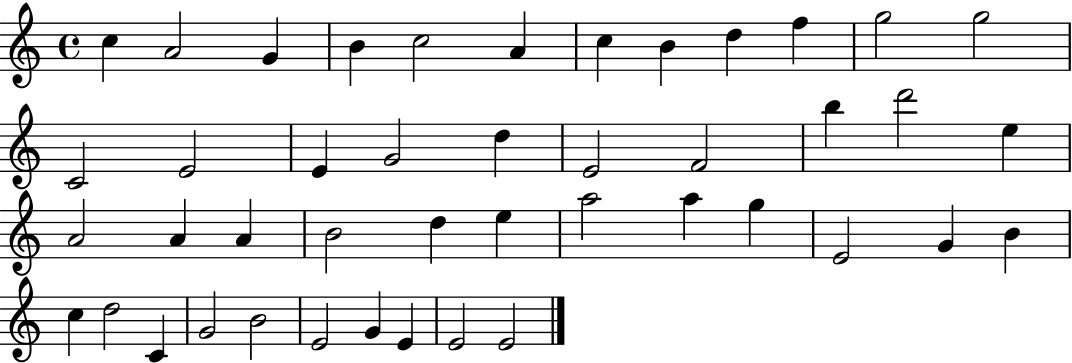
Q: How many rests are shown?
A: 0